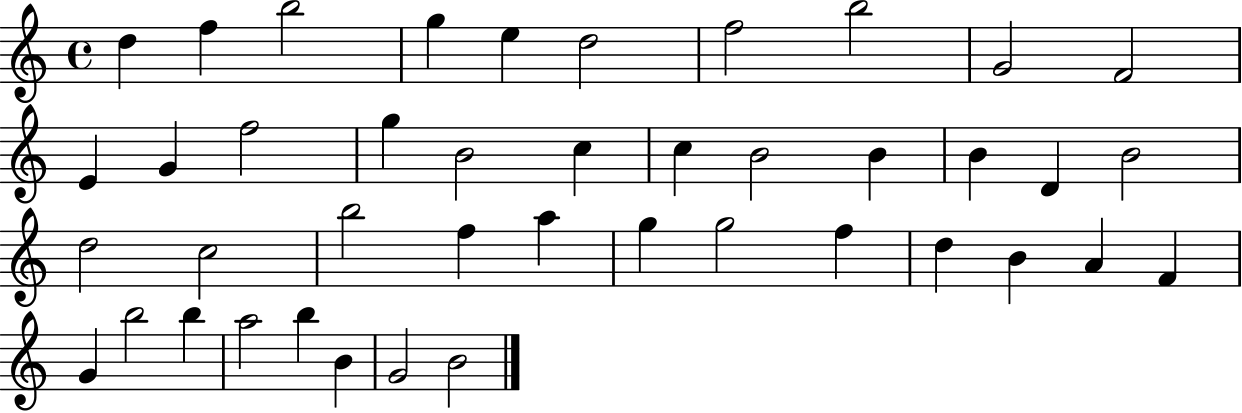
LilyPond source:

{
  \clef treble
  \time 4/4
  \defaultTimeSignature
  \key c \major
  d''4 f''4 b''2 | g''4 e''4 d''2 | f''2 b''2 | g'2 f'2 | \break e'4 g'4 f''2 | g''4 b'2 c''4 | c''4 b'2 b'4 | b'4 d'4 b'2 | \break d''2 c''2 | b''2 f''4 a''4 | g''4 g''2 f''4 | d''4 b'4 a'4 f'4 | \break g'4 b''2 b''4 | a''2 b''4 b'4 | g'2 b'2 | \bar "|."
}